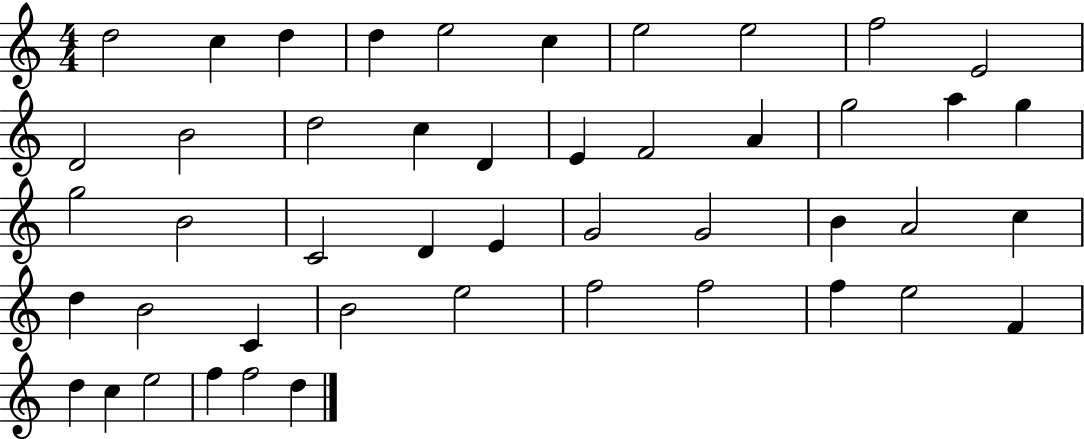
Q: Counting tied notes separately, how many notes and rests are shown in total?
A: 47